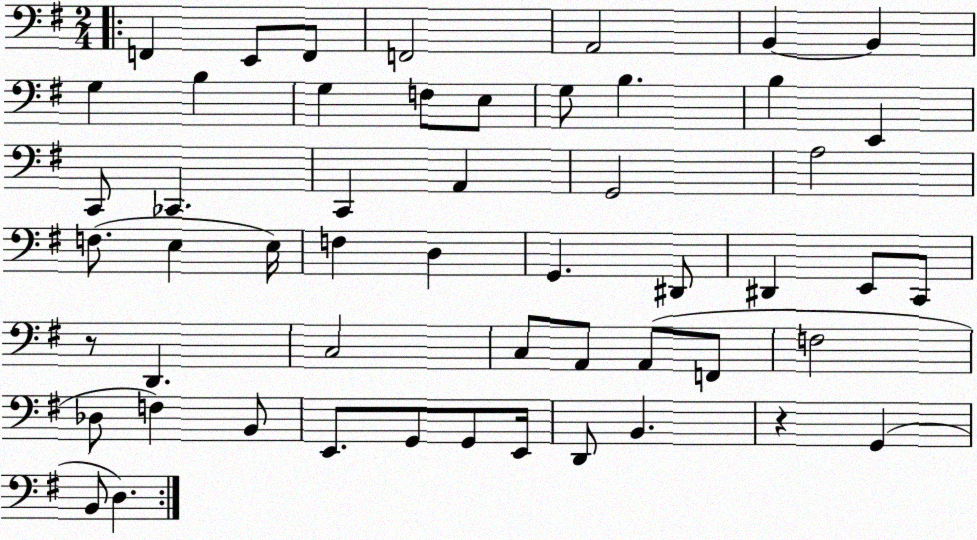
X:1
T:
M:2/4
L:1/8
K:G clef=bass
|: =F,,2 E,, =F,, | =F,,4 | A,,4 | B,,2- B,,2 |
G,2 B,2 | G,2 =F, E, | G, B,3 | B,2 E,,2 |
C,, _C,,3 | C,,2 A,,2 | G,,4 | A,4 |
(=F,3/2 E,2 E,/2) | =F,2 D,2 | G,,3 ^D,, | ^D,,2 E,, C,, |
z D,,3 | C,4 | C, A,, (A,, =F,, | =F,4 |
_D, =F,2) B,, | E,,3/2 G,, G,, E,,/2 | D,, B,,3 | z2 (G,,2 |
B,, D,3) :|